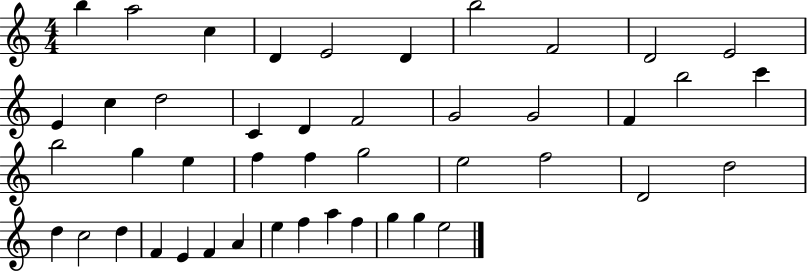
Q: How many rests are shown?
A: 0